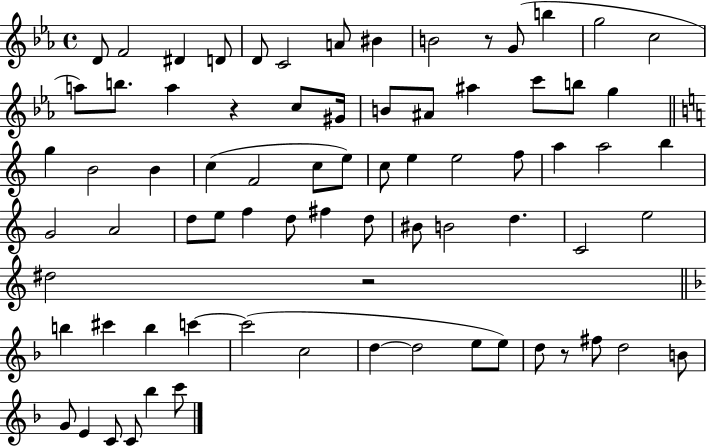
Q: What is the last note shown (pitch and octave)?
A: C6